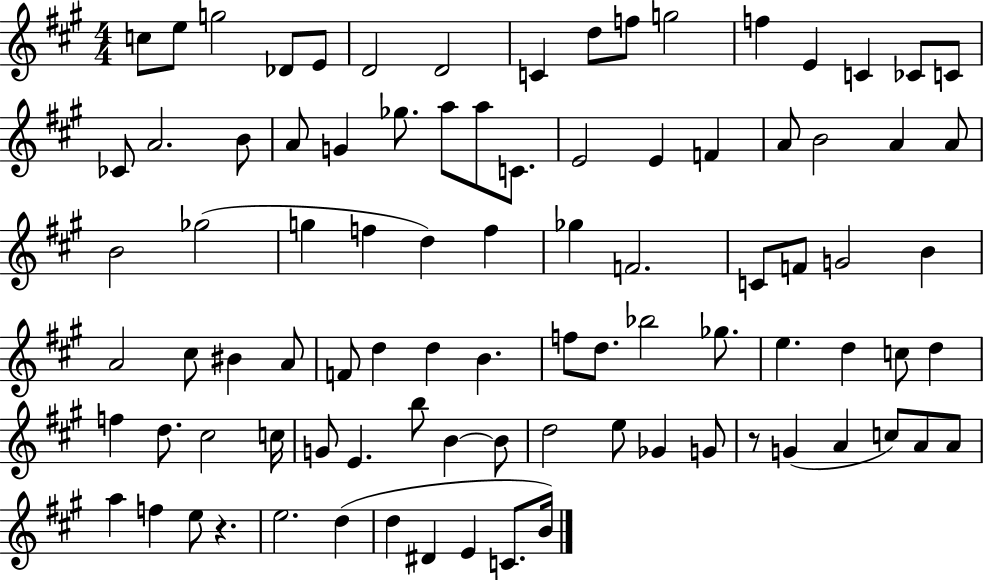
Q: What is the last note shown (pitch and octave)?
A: B4